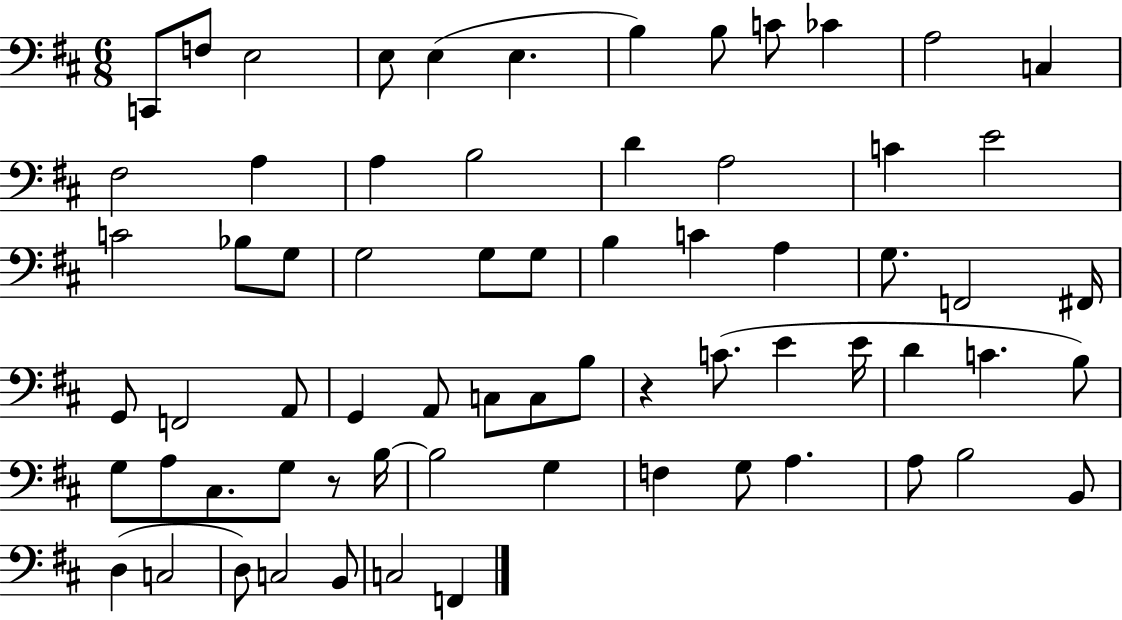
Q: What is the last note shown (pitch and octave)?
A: F2